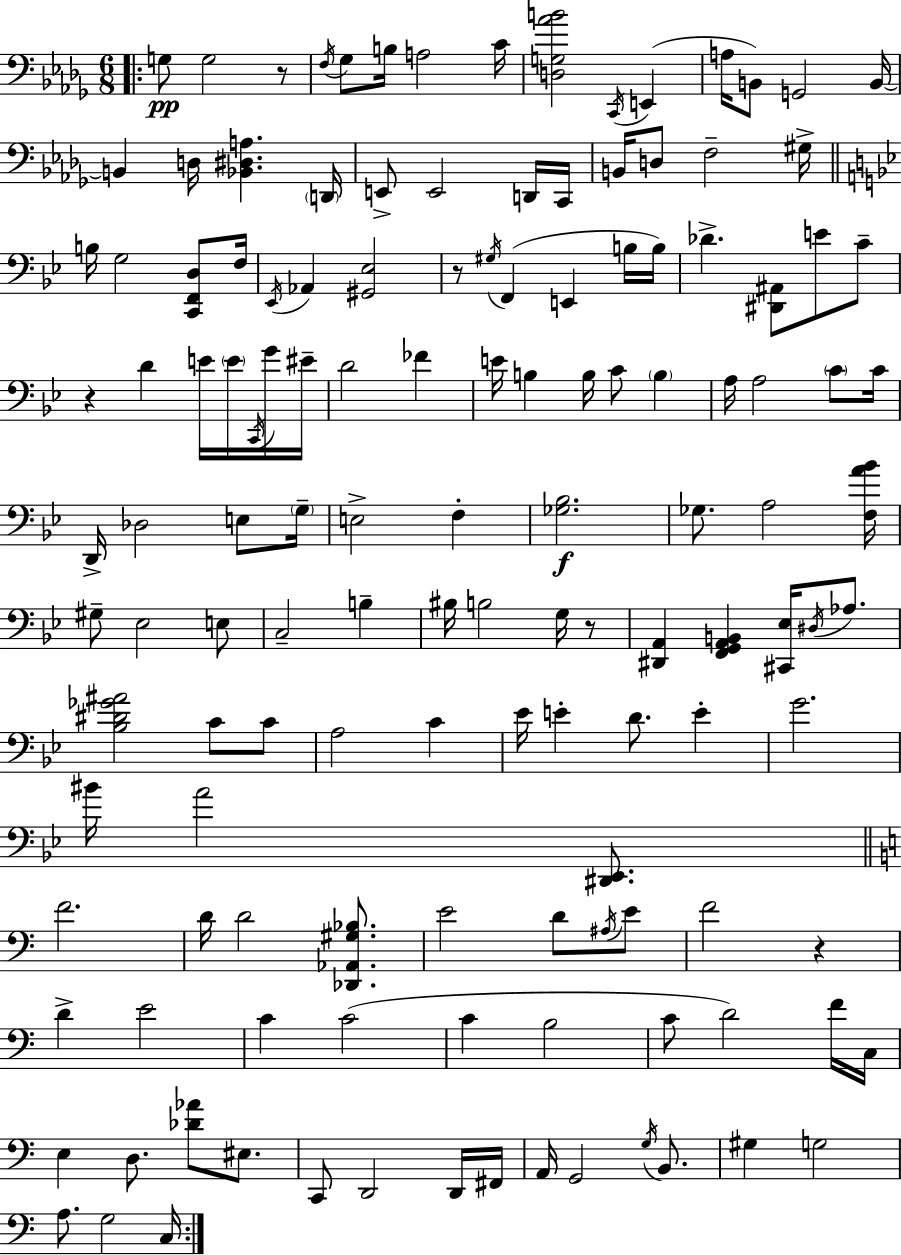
{
  \clef bass
  \numericTimeSignature
  \time 6/8
  \key bes \minor
  \repeat volta 2 { \bar ".|:" g8\pp g2 r8 | \acciaccatura { f16 } ges8 b16 a2 c'16 | <d g aes' b'>2 \acciaccatura { c,16 }( e,4 | a16 b,8) g,2 b,16~ | \break b,4 d16 <bes, dis a>4. \parenthesize d,16 | e,8-> e,2 d,16 c,16 | b,16 d8 f2-- gis16-> | \bar "||" \break \key g \minor b16 g2 <c, f, d>8 f16 | \acciaccatura { ees,16 } aes,4 <gis, ees>2 | r8 \acciaccatura { gis16 } f,4( e,4 b16 b16) | des'4.-> <dis, ais,>8 e'8 c'8-- | \break r4 d'4 e'16 \parenthesize e'16 \acciaccatura { c,16 } g'16 eis'16-- | d'2 fes'4 | e'16 b4 b16 c'8 \parenthesize b4 | a16 a2 \parenthesize c'8 c'16 | \break d,16-> des2 e8 \parenthesize g16-- | e2-> f4-. | <ges bes>2.\f | ges8. a2 <f a' bes'>16 | \break gis8-- ees2 e8 | c2-- b4-- | bis16 b2 g16 r8 | <dis, a,>4 <f, g, a, b,>4 <cis, ees>16 \acciaccatura { dis16 } aes8. | \break <bes dis' ges' ais'>2 c'8 c'8 | a2 c'4 | ees'16 e'4-. d'8. e'4-. | g'2. | \break bis'16 a'2 <dis, ees,>8. | \bar "||" \break \key c \major f'2. | d'16 d'2 <des, aes, gis bes>8. | e'2 d'8 \acciaccatura { ais16 } e'8 | f'2 r4 | \break d'4-> e'2 | c'4 c'2( | c'4 b2 | c'8 d'2) f'16 c16 | \break e4 d8. <des' aes'>8 eis8. | c,8 d,2 d,16 fis,16 | a,16 g,2 \acciaccatura { g16 } b,8. | gis4 g2 | \break a8. g2 c16 | }
}